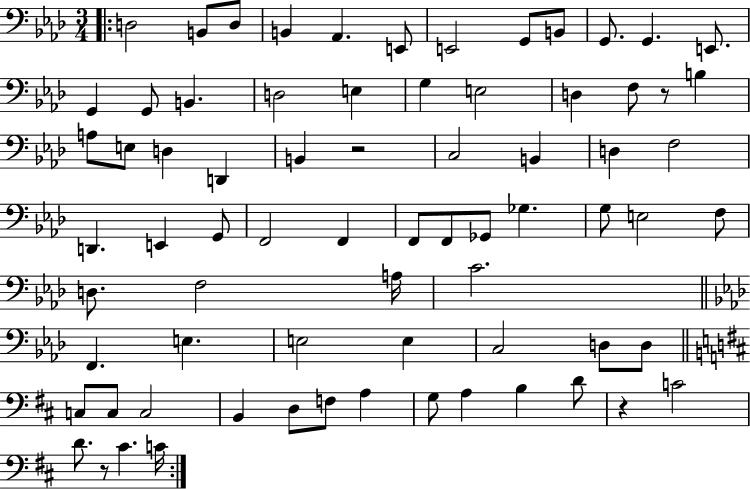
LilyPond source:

{
  \clef bass
  \numericTimeSignature
  \time 3/4
  \key aes \major
  \repeat volta 2 { \bar ".|:" d2 b,8 d8 | b,4 aes,4. e,8 | e,2 g,8 b,8 | g,8. g,4. e,8. | \break g,4 g,8 b,4. | d2 e4 | g4 e2 | d4 f8 r8 b4 | \break a8 e8 d4 d,4 | b,4 r2 | c2 b,4 | d4 f2 | \break d,4. e,4 g,8 | f,2 f,4 | f,8 f,8 ges,8 ges4. | g8 e2 f8 | \break d8. f2 a16 | c'2. | \bar "||" \break \key aes \major f,4. e4. | e2 e4 | c2 d8 d8 | \bar "||" \break \key d \major c8 c8 c2 | b,4 d8 f8 a4 | g8 a4 b4 d'8 | r4 c'2 | \break d'8. r8 cis'4. c'16 | }
}